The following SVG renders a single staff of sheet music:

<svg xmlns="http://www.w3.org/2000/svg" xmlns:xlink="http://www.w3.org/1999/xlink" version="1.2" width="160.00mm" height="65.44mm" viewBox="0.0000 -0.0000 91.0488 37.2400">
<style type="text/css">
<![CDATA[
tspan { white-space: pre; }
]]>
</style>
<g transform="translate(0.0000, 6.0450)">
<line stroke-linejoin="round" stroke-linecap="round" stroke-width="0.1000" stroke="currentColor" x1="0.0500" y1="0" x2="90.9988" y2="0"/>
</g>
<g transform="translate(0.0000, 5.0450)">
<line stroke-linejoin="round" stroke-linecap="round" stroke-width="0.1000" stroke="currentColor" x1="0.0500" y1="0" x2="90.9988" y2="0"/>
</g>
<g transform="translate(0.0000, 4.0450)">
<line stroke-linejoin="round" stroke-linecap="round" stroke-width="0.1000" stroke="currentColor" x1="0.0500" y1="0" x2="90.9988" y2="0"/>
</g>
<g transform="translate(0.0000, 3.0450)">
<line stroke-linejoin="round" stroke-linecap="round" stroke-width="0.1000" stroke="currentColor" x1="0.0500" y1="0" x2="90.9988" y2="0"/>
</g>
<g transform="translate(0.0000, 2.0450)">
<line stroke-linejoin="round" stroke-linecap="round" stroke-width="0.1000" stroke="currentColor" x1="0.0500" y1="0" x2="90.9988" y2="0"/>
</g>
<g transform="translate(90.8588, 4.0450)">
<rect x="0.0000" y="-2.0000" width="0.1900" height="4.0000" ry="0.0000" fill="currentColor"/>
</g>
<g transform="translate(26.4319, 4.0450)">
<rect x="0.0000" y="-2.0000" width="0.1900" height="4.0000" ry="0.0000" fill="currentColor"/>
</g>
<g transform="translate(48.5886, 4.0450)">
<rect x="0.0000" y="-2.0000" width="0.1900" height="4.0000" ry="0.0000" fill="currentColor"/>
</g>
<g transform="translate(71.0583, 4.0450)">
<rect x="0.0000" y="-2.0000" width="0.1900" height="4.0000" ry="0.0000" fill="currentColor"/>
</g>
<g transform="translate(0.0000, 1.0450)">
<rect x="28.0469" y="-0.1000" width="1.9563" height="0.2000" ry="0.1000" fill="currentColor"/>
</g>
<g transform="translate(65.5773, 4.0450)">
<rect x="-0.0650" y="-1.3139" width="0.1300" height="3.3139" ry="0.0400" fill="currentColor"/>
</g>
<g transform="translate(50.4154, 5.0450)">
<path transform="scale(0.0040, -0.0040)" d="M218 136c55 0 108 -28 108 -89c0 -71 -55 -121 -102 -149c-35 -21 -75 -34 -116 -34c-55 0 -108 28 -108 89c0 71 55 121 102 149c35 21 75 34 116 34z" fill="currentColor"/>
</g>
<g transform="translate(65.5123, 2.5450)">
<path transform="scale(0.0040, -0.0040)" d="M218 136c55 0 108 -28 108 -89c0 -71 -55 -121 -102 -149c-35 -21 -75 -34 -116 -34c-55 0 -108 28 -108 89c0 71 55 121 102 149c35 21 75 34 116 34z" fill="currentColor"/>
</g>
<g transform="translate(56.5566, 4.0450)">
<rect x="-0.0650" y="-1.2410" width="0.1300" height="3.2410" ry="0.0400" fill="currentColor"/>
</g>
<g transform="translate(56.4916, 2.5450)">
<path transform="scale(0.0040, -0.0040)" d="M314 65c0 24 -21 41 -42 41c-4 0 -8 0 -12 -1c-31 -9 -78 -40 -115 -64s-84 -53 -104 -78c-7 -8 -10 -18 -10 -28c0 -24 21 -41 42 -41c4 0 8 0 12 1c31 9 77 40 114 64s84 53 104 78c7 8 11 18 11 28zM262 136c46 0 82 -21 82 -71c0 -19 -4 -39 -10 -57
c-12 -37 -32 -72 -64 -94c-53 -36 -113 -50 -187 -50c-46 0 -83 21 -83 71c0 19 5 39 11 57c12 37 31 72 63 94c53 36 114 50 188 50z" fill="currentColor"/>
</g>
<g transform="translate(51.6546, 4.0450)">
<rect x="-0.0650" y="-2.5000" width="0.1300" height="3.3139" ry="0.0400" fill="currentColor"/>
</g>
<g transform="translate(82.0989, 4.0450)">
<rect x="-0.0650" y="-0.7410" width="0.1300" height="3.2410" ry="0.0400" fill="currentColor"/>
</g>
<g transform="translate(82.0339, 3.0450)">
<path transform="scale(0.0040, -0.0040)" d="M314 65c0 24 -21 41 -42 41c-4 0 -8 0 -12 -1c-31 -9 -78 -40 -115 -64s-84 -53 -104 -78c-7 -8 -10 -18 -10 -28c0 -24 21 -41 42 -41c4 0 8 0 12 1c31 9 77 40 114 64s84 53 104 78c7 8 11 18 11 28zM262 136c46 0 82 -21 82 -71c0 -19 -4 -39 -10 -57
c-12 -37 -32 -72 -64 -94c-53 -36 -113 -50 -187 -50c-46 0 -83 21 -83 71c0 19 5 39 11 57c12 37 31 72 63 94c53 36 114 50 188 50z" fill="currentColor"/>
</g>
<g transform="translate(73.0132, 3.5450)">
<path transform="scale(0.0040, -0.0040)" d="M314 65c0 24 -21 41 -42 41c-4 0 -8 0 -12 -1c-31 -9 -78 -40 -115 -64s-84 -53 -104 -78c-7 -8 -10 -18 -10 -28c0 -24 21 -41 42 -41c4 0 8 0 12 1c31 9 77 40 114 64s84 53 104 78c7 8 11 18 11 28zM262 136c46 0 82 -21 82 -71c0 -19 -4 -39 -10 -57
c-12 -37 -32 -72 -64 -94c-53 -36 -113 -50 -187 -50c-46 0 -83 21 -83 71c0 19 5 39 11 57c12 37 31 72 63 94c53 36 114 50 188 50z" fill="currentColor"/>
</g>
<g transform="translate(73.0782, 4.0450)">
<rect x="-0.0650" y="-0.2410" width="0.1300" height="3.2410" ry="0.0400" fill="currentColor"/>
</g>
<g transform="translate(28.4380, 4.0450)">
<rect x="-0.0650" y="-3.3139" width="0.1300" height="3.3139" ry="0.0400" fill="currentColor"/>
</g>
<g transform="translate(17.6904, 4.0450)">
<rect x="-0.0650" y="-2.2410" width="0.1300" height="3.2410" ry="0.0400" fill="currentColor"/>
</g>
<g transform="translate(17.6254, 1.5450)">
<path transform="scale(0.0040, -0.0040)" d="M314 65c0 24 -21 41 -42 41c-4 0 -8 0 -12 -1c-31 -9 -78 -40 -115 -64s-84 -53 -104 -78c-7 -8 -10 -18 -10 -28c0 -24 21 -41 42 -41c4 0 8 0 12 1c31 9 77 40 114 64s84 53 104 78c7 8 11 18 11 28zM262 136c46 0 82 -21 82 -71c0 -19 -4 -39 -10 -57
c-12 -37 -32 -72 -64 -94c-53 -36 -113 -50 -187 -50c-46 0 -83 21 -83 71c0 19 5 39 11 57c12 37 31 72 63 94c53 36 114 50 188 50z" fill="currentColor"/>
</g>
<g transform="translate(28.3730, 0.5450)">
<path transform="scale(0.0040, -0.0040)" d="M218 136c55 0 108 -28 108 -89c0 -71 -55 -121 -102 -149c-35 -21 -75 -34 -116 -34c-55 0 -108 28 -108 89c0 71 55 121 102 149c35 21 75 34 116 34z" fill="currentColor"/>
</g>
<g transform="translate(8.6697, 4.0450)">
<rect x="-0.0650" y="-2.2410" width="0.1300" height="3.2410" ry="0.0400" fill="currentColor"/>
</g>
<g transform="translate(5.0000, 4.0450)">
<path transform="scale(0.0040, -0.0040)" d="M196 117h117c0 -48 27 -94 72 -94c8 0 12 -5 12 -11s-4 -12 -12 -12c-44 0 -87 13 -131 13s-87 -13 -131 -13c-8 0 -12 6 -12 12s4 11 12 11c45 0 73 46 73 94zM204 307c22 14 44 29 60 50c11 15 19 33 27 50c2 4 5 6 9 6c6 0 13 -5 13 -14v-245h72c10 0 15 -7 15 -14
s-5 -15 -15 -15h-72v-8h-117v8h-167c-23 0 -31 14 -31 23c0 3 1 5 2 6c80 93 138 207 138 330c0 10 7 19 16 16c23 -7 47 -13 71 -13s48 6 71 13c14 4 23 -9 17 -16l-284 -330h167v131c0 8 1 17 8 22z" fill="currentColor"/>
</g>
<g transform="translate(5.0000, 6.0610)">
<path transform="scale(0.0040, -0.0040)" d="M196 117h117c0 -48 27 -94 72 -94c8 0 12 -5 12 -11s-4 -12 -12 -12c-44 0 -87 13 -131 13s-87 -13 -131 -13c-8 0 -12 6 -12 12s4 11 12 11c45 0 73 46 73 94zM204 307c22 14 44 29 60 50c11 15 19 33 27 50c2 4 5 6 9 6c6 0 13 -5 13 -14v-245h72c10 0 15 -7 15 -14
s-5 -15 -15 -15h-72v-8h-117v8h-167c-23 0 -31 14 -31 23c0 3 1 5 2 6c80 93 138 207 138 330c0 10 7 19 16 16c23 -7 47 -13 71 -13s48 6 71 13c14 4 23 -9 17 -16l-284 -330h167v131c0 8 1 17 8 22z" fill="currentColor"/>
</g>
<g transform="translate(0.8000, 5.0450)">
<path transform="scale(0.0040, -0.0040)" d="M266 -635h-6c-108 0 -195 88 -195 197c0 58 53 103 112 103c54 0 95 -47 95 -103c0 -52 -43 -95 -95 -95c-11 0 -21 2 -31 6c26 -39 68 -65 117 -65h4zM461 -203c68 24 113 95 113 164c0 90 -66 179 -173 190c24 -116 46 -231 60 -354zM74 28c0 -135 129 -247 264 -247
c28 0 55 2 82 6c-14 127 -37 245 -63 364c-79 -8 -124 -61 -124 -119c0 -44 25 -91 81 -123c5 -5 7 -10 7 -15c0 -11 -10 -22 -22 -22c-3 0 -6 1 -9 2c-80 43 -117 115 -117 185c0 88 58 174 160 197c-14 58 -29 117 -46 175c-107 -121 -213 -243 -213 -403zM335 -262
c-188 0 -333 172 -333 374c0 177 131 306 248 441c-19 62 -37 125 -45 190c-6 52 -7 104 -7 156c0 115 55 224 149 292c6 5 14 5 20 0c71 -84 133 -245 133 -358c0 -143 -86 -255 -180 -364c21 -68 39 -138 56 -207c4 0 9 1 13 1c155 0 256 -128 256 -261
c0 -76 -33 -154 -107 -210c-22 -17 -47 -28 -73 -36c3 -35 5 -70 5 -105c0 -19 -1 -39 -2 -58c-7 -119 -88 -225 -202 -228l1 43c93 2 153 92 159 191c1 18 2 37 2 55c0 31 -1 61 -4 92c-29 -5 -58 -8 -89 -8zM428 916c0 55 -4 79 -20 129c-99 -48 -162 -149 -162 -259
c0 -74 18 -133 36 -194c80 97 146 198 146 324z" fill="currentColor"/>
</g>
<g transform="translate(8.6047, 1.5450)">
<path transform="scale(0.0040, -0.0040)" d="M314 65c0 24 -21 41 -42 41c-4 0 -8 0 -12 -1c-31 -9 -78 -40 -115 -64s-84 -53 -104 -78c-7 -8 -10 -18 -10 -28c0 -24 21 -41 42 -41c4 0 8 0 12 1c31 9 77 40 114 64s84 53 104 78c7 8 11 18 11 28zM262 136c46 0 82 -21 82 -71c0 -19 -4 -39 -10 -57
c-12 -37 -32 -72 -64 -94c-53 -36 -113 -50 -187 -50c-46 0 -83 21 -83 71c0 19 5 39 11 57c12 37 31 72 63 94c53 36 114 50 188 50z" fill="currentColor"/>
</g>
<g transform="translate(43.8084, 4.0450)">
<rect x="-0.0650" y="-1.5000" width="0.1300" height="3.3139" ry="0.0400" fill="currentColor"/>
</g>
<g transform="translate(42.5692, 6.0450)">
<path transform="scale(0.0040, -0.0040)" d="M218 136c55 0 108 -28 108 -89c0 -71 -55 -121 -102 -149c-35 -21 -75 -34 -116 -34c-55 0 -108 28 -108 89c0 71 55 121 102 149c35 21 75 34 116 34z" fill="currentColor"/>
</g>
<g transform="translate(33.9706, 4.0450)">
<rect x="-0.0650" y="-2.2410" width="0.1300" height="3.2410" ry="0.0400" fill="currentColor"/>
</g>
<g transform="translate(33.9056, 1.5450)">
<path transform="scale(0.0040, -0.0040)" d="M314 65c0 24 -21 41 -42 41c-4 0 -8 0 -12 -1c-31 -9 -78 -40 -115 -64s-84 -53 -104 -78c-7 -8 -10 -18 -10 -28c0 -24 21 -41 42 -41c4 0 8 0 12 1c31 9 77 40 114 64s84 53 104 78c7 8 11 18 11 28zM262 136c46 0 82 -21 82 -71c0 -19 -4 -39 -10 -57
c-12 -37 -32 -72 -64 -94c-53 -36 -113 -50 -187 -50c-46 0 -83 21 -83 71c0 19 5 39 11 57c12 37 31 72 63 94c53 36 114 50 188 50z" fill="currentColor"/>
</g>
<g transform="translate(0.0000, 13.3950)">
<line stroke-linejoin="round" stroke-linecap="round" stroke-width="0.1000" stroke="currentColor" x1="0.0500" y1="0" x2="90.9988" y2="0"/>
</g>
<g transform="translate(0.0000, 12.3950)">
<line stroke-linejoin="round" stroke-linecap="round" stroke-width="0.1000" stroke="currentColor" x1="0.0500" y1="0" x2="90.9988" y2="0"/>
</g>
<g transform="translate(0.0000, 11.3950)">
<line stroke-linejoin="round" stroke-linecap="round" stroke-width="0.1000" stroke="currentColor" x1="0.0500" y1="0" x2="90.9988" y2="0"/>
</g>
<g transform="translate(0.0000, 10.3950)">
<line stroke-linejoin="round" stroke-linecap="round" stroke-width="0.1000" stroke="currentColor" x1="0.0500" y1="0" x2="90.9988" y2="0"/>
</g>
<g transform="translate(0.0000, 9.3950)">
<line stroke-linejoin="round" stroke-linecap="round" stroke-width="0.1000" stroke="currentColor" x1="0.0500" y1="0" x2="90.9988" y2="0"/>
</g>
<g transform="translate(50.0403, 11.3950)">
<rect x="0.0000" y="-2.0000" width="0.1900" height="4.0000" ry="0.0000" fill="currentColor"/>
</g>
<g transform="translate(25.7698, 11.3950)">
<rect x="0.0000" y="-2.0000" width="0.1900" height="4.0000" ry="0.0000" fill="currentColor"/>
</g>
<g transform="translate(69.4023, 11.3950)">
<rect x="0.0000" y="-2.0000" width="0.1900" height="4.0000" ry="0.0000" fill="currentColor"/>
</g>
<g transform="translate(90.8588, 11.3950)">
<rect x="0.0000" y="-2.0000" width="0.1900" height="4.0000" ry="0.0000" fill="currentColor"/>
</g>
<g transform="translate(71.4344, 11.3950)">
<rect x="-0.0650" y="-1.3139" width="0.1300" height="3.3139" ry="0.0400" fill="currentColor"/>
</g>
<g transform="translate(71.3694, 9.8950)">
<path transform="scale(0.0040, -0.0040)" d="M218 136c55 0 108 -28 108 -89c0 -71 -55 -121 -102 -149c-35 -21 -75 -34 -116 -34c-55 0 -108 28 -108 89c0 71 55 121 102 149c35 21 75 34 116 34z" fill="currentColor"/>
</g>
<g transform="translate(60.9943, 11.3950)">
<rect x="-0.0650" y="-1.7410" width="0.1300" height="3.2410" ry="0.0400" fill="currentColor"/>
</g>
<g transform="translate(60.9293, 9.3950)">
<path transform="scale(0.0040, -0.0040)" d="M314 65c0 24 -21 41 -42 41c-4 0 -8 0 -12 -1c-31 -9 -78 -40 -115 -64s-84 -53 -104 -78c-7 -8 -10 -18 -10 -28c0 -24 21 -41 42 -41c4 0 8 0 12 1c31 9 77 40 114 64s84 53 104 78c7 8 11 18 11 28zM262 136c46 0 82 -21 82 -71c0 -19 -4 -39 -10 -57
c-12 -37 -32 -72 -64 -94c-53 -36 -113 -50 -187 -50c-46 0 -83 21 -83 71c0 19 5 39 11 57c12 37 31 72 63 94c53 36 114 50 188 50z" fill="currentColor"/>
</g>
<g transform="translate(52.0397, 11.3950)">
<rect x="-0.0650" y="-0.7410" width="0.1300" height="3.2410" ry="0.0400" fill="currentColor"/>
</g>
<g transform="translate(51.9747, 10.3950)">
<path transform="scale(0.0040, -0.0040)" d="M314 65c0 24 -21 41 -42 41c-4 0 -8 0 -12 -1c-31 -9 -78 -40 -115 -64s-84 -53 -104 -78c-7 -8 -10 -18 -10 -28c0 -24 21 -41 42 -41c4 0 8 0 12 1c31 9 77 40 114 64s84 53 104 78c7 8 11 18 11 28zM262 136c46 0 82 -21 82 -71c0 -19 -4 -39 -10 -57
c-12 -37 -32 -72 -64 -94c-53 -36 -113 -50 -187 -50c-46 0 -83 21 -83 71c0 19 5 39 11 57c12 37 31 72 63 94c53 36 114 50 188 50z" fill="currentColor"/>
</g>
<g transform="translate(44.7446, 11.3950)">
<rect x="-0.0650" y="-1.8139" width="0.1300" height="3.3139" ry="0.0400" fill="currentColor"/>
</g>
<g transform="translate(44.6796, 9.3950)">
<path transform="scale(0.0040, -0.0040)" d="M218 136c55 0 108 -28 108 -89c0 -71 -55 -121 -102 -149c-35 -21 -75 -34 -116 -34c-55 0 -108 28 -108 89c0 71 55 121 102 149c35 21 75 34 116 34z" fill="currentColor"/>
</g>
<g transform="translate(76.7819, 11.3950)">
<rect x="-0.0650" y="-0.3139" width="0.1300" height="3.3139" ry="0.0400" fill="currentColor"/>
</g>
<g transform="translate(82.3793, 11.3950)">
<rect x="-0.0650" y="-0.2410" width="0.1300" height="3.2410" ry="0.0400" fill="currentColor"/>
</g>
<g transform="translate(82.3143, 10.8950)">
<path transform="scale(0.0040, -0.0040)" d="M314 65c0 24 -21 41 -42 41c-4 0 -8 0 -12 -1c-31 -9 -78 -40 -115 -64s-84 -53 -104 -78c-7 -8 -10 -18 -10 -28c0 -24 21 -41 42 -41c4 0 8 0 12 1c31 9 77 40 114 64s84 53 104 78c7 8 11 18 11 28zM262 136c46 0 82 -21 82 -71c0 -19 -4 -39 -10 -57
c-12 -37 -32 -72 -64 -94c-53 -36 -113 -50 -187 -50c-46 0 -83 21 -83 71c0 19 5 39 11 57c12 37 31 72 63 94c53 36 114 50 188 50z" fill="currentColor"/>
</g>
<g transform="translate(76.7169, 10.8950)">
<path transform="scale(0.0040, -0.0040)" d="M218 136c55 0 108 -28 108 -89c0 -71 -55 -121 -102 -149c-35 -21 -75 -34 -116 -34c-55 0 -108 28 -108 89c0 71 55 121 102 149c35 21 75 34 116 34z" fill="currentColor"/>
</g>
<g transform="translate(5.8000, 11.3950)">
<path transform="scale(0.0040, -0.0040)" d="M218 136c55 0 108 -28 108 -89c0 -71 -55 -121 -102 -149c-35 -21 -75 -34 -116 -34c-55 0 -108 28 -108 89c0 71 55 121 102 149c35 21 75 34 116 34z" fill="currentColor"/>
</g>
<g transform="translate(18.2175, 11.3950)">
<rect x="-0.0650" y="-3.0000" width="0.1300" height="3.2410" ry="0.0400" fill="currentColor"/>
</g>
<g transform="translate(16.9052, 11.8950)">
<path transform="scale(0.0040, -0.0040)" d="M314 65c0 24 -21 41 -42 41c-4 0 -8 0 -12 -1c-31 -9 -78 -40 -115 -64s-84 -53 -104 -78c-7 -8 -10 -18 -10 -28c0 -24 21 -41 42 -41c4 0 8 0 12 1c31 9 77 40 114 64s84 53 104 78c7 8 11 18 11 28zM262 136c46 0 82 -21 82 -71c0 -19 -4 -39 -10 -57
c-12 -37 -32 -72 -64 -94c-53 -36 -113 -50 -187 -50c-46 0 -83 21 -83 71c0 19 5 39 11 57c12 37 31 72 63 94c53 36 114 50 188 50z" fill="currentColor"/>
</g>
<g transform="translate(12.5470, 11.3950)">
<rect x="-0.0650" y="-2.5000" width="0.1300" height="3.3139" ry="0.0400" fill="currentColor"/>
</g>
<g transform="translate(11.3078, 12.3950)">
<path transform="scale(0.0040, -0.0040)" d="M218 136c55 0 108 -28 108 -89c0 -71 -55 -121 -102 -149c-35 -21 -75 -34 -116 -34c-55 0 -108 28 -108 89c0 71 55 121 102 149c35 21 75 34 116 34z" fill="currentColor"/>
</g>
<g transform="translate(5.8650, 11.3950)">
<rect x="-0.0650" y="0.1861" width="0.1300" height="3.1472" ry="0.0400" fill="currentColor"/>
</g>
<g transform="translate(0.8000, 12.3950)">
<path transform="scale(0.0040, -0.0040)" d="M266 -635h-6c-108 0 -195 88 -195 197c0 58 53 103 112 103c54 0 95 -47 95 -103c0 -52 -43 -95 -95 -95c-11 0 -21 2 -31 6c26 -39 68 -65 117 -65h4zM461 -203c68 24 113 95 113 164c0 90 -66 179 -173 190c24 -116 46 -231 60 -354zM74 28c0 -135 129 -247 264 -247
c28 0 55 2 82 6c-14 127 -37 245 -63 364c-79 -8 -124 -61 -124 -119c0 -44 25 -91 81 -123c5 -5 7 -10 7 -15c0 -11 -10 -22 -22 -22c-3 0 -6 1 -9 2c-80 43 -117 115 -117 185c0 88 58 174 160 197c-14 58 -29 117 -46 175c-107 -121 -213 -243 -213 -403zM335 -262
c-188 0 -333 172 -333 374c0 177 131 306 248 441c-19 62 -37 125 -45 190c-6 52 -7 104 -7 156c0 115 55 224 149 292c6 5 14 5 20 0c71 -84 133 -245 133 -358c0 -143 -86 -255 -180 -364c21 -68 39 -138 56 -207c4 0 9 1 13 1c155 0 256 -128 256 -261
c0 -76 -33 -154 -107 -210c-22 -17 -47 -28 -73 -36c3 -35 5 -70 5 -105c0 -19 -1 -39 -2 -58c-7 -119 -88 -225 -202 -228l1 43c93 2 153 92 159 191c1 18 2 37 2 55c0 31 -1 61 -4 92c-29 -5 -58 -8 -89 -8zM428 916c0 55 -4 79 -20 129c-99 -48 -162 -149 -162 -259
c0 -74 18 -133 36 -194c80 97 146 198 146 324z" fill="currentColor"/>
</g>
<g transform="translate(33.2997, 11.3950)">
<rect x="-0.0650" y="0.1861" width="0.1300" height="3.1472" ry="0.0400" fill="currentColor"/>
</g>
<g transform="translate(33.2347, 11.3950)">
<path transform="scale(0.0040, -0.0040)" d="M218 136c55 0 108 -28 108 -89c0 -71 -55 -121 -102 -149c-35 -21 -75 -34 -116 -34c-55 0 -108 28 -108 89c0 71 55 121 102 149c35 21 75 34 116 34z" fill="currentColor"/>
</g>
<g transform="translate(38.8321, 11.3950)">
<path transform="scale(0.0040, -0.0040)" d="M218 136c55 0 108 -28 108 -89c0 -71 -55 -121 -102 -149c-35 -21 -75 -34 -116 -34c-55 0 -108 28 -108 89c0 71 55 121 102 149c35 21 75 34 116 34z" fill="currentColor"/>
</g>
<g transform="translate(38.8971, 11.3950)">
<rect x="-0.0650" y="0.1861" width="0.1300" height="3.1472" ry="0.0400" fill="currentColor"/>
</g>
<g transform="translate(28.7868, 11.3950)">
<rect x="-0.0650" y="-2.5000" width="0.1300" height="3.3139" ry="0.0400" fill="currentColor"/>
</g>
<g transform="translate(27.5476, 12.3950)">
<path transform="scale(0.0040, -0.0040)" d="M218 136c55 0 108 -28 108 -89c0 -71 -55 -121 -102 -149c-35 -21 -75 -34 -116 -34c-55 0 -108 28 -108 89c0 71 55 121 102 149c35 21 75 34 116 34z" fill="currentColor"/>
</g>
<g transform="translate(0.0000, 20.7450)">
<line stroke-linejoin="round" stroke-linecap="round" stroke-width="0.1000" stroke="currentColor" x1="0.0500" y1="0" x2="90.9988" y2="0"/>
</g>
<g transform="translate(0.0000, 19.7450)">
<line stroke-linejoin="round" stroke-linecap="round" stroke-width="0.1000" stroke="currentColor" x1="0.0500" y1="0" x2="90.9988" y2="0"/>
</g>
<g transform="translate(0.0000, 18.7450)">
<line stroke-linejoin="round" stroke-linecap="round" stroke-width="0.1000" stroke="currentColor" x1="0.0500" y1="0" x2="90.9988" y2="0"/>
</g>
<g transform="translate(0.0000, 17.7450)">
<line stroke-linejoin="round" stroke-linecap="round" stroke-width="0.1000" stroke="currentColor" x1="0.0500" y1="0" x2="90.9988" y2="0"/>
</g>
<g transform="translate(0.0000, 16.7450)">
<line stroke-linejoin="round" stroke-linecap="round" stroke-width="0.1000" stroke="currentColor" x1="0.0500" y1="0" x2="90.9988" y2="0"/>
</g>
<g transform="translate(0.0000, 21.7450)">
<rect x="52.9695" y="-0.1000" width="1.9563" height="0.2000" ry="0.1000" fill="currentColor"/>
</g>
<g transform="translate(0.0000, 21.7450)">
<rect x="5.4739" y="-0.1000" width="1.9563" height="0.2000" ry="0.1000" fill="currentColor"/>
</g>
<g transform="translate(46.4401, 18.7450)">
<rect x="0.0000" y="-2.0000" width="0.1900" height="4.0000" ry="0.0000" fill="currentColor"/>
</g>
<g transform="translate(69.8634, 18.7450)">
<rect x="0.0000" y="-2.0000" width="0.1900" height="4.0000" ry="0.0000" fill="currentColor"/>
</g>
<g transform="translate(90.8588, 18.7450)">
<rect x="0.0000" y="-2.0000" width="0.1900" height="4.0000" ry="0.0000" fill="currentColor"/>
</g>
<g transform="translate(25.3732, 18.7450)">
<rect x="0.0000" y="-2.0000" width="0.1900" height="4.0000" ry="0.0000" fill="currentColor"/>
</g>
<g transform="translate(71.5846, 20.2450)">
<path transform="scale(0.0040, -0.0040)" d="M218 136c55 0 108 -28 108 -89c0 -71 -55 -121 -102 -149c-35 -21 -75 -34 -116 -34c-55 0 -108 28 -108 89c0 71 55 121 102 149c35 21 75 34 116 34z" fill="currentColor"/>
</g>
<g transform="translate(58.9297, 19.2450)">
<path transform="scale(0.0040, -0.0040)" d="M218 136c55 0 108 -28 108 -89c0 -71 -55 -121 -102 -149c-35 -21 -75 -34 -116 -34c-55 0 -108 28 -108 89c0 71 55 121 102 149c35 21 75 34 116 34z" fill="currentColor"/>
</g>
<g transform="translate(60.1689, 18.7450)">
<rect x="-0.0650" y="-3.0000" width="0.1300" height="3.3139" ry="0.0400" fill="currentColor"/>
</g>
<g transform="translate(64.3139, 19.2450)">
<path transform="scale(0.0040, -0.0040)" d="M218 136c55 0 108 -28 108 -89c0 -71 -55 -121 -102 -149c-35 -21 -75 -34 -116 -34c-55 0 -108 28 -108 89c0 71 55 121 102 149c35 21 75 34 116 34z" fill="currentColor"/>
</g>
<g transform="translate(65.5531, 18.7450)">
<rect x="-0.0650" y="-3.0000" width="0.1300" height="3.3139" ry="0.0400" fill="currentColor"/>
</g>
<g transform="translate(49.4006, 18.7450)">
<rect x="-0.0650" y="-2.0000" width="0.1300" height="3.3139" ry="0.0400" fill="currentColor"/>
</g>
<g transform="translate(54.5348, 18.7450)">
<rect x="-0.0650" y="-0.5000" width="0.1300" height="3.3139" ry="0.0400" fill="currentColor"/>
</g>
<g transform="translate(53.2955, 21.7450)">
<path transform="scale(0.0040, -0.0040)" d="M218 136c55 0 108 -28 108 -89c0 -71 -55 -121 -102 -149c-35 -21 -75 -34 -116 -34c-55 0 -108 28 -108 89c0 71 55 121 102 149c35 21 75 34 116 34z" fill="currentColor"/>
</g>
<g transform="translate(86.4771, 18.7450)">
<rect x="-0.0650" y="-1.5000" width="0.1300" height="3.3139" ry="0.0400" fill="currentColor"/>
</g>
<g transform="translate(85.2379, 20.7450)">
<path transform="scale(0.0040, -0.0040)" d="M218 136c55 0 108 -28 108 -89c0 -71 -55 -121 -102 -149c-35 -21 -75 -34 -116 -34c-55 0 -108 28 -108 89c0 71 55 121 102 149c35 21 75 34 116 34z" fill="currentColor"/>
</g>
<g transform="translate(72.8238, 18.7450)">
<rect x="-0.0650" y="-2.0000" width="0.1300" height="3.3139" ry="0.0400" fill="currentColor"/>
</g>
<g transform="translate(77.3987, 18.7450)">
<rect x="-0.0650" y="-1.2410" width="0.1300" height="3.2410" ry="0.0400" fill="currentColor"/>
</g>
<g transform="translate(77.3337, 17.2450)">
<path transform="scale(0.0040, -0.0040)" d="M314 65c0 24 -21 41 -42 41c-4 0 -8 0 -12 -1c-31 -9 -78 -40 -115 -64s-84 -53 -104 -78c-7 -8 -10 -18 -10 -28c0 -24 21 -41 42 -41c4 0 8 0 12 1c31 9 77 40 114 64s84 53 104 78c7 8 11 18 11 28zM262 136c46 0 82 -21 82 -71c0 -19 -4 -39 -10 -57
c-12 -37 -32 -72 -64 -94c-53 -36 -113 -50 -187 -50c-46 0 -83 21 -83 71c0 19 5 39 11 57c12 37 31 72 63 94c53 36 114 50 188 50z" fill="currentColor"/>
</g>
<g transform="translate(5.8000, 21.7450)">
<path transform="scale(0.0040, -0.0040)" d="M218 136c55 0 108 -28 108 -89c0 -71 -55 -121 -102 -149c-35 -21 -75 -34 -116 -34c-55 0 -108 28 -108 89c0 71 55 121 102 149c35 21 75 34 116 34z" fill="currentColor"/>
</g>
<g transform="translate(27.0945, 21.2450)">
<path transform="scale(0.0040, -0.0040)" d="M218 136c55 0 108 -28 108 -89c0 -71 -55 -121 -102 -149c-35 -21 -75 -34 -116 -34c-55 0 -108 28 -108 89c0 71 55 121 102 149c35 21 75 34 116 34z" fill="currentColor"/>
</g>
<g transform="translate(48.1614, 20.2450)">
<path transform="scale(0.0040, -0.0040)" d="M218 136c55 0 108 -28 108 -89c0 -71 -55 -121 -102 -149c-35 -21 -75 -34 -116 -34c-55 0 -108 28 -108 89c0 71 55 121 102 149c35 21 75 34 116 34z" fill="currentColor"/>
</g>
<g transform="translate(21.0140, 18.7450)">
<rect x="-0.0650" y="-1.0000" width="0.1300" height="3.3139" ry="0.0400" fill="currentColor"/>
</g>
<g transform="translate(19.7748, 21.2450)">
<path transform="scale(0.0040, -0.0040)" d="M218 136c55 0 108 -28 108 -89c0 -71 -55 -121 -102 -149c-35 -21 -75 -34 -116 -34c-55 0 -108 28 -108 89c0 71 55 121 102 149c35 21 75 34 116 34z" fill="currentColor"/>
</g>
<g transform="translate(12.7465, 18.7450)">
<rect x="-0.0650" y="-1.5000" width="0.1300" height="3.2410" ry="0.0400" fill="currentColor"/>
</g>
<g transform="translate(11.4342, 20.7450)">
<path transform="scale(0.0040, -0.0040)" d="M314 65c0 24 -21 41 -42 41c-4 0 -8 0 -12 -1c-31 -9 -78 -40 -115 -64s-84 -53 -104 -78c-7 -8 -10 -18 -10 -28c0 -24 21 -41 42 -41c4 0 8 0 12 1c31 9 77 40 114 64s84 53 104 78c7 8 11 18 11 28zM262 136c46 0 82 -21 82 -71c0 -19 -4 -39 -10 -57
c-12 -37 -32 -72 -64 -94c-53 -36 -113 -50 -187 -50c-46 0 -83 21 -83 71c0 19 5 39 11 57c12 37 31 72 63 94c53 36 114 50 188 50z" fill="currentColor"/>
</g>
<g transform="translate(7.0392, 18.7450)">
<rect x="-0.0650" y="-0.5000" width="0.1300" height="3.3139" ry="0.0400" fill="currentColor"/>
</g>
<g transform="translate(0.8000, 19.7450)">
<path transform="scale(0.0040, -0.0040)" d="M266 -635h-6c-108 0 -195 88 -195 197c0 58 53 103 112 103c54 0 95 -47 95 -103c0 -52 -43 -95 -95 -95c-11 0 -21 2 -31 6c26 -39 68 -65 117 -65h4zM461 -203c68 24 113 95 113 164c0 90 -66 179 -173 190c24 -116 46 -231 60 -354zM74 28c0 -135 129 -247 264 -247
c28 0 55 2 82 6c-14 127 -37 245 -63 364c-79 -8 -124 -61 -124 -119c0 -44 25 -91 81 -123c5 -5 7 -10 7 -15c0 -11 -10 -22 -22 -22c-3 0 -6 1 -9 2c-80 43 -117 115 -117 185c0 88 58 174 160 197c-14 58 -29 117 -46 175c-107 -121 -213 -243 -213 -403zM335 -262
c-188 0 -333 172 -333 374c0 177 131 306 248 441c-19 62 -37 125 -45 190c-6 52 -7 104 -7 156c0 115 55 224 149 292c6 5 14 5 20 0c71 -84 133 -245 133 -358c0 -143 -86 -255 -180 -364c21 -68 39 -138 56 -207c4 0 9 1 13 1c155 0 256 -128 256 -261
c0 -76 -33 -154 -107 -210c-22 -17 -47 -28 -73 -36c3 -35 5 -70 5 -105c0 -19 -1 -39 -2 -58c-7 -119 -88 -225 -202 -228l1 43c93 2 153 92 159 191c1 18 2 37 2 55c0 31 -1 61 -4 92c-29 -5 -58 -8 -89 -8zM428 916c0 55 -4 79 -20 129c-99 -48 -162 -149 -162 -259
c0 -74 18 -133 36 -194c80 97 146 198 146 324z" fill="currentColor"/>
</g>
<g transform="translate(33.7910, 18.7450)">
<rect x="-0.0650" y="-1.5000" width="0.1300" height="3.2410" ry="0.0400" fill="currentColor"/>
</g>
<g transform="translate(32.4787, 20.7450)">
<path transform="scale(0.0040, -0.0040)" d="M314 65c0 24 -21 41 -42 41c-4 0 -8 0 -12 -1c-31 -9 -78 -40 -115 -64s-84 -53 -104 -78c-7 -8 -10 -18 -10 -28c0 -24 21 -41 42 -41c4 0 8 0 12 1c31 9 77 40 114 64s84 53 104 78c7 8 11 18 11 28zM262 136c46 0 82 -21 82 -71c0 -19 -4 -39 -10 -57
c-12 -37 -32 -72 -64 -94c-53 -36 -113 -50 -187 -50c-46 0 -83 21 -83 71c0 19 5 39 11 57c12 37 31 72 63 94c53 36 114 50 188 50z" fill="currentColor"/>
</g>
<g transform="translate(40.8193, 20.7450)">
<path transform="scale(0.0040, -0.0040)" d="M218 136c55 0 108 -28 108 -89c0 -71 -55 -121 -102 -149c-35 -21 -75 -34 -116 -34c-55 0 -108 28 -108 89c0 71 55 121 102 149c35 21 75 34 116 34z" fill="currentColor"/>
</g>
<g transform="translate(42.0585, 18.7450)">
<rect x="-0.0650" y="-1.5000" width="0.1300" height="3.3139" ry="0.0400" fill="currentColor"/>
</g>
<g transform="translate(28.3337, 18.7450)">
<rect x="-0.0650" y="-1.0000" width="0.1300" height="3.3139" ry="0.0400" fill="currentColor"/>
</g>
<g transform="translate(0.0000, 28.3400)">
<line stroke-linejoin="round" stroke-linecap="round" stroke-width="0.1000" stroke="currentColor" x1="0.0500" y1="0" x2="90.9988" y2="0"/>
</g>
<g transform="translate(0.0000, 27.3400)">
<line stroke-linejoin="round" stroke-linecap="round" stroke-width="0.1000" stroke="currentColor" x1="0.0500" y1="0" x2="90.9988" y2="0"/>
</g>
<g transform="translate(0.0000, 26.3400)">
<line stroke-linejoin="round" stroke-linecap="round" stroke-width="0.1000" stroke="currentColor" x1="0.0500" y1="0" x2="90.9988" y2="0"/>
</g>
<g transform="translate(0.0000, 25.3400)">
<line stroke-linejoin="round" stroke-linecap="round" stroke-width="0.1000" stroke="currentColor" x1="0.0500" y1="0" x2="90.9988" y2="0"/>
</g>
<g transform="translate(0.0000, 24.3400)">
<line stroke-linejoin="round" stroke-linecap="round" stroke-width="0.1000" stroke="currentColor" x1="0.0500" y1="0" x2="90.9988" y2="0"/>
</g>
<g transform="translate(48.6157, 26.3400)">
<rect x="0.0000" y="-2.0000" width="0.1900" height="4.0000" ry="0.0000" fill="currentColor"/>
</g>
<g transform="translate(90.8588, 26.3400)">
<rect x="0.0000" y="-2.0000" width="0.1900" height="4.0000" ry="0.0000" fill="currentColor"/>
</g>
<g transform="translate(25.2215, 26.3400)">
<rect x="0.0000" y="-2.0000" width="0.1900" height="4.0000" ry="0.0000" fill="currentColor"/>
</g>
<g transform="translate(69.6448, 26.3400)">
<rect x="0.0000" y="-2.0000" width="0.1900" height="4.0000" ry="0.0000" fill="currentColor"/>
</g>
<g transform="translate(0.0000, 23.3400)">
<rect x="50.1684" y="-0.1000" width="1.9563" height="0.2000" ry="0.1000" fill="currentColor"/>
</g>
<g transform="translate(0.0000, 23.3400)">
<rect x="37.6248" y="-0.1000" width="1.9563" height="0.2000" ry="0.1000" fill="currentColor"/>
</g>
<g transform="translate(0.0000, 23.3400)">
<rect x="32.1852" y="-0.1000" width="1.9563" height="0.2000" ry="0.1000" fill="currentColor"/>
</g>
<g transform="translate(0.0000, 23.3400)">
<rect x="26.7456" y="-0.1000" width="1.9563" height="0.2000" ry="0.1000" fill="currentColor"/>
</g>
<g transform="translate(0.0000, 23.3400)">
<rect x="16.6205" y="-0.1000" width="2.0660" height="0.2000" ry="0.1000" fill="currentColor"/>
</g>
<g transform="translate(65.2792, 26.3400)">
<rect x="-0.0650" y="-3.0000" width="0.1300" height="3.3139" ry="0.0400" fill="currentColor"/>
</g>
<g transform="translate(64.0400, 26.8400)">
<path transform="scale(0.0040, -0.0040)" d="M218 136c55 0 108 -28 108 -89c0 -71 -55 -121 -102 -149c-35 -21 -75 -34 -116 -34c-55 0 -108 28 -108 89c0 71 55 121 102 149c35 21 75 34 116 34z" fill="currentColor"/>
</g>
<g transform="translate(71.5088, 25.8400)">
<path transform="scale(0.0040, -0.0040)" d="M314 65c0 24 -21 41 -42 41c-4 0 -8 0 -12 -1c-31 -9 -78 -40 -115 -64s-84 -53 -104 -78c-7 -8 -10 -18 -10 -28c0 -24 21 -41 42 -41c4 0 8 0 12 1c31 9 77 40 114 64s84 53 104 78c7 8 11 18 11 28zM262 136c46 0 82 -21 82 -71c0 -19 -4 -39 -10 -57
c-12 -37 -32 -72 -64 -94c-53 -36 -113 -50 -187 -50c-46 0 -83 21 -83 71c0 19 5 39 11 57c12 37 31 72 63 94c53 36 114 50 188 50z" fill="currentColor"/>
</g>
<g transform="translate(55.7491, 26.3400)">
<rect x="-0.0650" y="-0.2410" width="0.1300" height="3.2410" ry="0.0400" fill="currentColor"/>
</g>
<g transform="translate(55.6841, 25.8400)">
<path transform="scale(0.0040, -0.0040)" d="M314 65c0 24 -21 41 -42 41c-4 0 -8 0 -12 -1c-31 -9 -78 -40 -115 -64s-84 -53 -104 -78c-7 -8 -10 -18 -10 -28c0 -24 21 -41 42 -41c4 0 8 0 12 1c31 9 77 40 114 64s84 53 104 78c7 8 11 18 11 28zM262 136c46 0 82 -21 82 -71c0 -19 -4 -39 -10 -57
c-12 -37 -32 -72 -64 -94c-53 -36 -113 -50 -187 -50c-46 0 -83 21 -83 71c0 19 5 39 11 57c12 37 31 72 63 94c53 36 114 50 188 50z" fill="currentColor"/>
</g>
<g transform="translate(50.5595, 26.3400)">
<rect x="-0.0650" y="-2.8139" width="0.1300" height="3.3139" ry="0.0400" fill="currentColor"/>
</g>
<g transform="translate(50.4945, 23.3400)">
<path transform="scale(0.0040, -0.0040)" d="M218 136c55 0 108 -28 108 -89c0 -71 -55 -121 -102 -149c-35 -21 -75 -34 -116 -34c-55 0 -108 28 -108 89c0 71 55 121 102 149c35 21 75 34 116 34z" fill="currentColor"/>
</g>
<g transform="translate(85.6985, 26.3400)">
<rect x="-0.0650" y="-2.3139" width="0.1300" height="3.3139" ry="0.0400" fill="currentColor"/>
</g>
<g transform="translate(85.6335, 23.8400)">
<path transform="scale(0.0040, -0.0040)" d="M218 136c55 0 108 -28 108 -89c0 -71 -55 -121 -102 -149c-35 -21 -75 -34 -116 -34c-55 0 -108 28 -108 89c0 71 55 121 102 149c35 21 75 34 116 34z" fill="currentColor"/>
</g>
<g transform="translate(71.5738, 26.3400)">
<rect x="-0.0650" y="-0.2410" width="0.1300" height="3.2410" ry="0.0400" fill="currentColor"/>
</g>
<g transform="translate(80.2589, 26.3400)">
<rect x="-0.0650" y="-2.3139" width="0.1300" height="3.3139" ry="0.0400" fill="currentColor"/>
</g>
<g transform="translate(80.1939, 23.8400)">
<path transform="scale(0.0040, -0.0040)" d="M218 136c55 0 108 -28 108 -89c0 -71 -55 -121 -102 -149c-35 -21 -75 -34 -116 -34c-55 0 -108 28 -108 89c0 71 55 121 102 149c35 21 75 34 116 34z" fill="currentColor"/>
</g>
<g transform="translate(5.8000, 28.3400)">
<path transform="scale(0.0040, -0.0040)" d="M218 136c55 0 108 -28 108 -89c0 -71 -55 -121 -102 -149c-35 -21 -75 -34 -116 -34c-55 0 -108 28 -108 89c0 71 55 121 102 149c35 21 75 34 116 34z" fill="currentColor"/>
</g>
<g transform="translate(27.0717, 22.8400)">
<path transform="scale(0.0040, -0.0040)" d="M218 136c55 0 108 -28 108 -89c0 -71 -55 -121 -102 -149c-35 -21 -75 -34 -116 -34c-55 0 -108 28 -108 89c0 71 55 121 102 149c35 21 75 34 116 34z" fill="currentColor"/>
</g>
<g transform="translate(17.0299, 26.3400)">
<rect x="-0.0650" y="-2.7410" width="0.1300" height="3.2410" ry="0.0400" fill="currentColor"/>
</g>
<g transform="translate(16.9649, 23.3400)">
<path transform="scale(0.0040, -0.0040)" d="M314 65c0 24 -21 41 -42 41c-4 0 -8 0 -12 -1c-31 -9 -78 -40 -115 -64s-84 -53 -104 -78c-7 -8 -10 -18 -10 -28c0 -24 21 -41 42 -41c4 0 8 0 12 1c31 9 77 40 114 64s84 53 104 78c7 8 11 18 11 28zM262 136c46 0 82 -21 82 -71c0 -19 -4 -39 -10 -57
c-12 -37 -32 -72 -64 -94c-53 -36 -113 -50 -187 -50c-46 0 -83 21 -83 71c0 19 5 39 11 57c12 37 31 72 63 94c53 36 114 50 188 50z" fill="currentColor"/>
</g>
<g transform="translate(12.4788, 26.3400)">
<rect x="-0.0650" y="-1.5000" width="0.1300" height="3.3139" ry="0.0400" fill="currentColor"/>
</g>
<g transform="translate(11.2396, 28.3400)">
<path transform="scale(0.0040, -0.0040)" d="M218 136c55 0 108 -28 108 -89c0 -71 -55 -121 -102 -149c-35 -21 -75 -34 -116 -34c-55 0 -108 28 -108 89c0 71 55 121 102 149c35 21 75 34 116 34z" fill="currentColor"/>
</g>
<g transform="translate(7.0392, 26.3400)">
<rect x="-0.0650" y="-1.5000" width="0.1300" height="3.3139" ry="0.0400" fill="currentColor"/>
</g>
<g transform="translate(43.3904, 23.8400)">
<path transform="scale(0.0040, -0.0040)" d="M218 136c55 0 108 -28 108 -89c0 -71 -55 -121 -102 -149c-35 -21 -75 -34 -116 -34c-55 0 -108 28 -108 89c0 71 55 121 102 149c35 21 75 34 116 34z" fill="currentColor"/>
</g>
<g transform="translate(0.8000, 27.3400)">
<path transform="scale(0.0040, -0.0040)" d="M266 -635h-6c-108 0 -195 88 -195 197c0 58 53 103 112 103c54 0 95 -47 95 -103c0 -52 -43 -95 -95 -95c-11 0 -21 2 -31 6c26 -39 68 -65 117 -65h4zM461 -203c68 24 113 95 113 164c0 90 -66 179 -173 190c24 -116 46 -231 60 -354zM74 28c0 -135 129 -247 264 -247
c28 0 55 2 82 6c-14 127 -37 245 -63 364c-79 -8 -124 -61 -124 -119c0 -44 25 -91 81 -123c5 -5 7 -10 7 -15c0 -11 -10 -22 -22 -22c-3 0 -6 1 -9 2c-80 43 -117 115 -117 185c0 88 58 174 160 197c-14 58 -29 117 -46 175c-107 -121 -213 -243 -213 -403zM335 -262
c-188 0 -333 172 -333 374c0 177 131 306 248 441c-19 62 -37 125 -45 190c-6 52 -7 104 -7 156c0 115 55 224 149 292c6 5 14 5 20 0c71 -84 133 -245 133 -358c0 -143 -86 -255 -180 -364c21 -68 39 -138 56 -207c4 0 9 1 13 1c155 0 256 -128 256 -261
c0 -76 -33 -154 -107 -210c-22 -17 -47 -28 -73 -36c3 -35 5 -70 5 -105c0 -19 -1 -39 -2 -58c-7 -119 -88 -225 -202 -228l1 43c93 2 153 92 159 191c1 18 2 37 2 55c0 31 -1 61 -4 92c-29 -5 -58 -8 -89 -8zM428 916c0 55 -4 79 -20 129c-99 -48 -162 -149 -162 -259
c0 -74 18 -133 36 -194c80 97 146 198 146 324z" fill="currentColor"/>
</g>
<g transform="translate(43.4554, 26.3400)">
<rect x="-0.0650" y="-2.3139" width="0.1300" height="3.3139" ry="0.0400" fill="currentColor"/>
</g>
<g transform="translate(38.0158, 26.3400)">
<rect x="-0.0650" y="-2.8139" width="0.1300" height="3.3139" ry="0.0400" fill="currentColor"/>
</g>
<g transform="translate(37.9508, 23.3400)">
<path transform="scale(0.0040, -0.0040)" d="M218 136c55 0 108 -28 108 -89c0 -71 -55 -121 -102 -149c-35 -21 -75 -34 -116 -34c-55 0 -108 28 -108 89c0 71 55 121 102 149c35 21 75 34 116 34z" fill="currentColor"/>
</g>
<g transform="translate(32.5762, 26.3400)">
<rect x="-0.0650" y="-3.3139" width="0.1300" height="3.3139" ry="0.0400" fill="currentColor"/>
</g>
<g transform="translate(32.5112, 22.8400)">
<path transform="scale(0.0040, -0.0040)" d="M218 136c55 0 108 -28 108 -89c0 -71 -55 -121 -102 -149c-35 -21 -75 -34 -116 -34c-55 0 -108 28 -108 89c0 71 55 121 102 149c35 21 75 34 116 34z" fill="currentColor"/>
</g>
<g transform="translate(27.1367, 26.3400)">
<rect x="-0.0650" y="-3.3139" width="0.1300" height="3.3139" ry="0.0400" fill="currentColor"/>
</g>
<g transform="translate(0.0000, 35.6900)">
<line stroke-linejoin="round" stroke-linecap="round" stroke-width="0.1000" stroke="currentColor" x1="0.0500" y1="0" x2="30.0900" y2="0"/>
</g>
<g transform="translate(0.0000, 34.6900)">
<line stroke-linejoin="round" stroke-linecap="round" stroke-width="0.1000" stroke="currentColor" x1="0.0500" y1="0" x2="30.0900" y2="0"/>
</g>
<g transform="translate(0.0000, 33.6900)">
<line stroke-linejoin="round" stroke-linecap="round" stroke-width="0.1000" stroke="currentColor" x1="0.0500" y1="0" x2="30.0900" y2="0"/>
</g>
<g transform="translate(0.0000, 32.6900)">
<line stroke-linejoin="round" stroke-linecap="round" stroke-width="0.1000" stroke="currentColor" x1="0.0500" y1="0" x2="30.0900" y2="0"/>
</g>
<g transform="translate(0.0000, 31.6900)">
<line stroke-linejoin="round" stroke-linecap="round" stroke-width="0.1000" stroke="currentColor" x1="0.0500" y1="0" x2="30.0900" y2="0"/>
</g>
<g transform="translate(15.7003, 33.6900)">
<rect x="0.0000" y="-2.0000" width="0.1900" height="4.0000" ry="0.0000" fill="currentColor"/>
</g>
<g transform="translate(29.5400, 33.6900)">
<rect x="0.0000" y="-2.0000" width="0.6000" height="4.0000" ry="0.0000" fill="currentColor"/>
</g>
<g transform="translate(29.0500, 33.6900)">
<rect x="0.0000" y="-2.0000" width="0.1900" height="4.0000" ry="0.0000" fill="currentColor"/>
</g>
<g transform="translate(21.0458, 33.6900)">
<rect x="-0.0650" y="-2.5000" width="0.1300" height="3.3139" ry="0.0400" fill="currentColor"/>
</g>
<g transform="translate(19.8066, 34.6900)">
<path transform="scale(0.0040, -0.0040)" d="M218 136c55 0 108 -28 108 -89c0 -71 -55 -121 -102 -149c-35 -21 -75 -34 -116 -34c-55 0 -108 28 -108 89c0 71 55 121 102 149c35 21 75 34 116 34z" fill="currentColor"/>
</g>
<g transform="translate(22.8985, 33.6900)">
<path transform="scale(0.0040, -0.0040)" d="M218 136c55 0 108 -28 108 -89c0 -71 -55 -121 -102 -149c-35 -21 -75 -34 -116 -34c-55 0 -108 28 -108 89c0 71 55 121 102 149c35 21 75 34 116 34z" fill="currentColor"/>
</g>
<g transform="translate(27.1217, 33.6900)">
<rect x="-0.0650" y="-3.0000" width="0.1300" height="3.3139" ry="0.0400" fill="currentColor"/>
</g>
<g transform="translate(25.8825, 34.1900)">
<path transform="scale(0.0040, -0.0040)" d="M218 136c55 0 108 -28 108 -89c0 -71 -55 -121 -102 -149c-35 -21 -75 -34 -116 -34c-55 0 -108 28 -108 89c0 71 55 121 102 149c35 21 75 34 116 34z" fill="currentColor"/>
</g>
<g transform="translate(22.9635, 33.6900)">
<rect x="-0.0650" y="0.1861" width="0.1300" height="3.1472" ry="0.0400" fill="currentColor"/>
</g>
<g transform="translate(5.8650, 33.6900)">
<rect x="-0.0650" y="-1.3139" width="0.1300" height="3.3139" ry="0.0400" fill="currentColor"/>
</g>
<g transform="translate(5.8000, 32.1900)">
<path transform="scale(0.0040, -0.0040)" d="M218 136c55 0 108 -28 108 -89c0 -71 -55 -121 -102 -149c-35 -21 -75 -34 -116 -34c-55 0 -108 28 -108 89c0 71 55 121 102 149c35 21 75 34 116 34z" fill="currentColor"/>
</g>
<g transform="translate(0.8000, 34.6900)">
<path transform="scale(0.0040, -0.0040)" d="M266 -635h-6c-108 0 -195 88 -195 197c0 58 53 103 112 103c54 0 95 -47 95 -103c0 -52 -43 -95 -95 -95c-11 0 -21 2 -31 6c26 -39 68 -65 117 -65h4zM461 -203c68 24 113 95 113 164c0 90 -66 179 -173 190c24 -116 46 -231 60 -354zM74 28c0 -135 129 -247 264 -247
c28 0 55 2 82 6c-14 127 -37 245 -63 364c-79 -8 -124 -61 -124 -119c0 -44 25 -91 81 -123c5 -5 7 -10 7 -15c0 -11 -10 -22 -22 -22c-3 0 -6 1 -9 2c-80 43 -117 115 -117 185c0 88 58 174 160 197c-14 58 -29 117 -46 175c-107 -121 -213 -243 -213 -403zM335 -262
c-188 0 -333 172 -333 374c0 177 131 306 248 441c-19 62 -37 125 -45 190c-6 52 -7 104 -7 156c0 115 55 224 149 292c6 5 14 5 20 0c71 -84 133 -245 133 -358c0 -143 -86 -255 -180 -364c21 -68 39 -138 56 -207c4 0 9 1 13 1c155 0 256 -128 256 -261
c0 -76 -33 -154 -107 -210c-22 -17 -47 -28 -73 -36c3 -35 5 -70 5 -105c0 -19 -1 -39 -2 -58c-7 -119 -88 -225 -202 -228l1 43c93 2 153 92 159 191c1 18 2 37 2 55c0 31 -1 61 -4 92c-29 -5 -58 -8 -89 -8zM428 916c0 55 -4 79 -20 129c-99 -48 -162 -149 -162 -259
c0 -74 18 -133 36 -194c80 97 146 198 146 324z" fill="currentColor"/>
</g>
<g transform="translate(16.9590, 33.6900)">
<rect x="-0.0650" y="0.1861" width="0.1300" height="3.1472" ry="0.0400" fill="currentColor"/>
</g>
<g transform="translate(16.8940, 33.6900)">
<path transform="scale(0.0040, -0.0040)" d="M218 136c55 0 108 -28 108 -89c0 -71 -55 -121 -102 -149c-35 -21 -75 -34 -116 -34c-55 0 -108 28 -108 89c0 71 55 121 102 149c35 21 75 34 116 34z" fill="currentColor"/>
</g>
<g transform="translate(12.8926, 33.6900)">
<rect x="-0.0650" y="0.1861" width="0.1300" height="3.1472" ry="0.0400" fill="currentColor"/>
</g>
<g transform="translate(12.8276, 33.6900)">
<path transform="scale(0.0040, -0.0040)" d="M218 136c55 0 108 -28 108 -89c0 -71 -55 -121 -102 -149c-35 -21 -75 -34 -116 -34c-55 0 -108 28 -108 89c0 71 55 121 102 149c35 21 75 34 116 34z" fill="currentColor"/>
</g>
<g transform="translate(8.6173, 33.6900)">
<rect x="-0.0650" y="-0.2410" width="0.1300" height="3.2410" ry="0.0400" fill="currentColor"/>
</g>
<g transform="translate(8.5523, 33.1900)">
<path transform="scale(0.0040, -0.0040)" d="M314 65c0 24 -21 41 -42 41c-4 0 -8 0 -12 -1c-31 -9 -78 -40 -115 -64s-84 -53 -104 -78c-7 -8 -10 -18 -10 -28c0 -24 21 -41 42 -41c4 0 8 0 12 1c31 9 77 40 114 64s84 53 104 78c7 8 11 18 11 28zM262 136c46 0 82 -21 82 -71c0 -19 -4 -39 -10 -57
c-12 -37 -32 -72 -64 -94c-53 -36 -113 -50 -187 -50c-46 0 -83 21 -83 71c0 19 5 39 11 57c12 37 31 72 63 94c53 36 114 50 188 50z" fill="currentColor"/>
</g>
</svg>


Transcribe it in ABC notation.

X:1
T:
M:4/4
L:1/8
K:C
g4 g4 | b2 g4 E2 | G2 e4 e2 | c4 d4 |
B2 G2 A4 | G2 B2 B2 f2 | d4 f4 | e2 c2 c4 |
C2 E4 D2 | D2 E4 E2 | F2 C2 A2 A2 | F2 e4 E2 |
E2 E2 a4 | b2 b2 a2 g2 | a2 c4 A2 | c4 g2 g2 |
e2 c4 B2 | B2 G2 B2 A2 |]